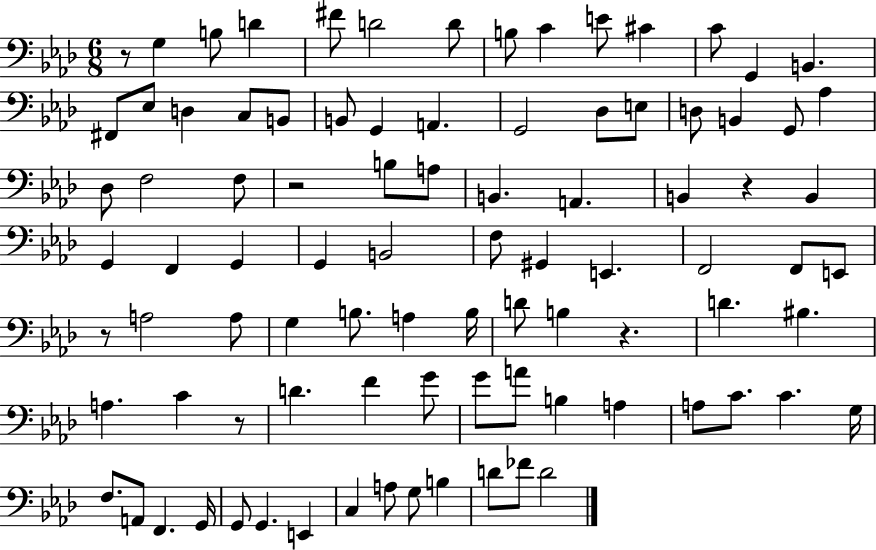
{
  \clef bass
  \numericTimeSignature
  \time 6/8
  \key aes \major
  r8 g4 b8 d'4 | fis'8 d'2 d'8 | b8 c'4 e'8 cis'4 | c'8 g,4 b,4. | \break fis,8 ees8 d4 c8 b,8 | b,8 g,4 a,4. | g,2 des8 e8 | d8 b,4 g,8 aes4 | \break des8 f2 f8 | r2 b8 a8 | b,4. a,4. | b,4 r4 b,4 | \break g,4 f,4 g,4 | g,4 b,2 | f8 gis,4 e,4. | f,2 f,8 e,8 | \break r8 a2 a8 | g4 b8. a4 b16 | d'8 b4 r4. | d'4. bis4. | \break a4. c'4 r8 | d'4. f'4 g'8 | g'8 a'8 b4 a4 | a8 c'8. c'4. g16 | \break f8. a,8 f,4. g,16 | g,8 g,4. e,4 | c4 a8 g8 b4 | d'8 fes'8 d'2 | \break \bar "|."
}